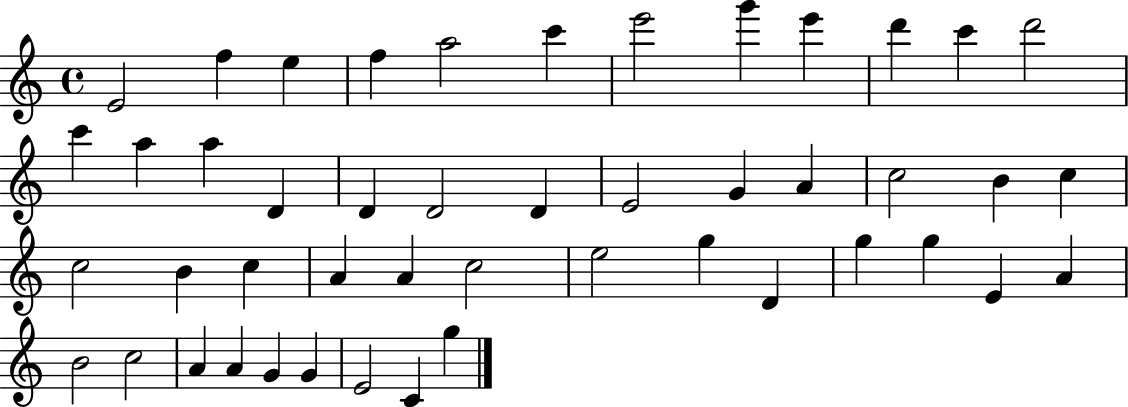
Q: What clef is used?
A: treble